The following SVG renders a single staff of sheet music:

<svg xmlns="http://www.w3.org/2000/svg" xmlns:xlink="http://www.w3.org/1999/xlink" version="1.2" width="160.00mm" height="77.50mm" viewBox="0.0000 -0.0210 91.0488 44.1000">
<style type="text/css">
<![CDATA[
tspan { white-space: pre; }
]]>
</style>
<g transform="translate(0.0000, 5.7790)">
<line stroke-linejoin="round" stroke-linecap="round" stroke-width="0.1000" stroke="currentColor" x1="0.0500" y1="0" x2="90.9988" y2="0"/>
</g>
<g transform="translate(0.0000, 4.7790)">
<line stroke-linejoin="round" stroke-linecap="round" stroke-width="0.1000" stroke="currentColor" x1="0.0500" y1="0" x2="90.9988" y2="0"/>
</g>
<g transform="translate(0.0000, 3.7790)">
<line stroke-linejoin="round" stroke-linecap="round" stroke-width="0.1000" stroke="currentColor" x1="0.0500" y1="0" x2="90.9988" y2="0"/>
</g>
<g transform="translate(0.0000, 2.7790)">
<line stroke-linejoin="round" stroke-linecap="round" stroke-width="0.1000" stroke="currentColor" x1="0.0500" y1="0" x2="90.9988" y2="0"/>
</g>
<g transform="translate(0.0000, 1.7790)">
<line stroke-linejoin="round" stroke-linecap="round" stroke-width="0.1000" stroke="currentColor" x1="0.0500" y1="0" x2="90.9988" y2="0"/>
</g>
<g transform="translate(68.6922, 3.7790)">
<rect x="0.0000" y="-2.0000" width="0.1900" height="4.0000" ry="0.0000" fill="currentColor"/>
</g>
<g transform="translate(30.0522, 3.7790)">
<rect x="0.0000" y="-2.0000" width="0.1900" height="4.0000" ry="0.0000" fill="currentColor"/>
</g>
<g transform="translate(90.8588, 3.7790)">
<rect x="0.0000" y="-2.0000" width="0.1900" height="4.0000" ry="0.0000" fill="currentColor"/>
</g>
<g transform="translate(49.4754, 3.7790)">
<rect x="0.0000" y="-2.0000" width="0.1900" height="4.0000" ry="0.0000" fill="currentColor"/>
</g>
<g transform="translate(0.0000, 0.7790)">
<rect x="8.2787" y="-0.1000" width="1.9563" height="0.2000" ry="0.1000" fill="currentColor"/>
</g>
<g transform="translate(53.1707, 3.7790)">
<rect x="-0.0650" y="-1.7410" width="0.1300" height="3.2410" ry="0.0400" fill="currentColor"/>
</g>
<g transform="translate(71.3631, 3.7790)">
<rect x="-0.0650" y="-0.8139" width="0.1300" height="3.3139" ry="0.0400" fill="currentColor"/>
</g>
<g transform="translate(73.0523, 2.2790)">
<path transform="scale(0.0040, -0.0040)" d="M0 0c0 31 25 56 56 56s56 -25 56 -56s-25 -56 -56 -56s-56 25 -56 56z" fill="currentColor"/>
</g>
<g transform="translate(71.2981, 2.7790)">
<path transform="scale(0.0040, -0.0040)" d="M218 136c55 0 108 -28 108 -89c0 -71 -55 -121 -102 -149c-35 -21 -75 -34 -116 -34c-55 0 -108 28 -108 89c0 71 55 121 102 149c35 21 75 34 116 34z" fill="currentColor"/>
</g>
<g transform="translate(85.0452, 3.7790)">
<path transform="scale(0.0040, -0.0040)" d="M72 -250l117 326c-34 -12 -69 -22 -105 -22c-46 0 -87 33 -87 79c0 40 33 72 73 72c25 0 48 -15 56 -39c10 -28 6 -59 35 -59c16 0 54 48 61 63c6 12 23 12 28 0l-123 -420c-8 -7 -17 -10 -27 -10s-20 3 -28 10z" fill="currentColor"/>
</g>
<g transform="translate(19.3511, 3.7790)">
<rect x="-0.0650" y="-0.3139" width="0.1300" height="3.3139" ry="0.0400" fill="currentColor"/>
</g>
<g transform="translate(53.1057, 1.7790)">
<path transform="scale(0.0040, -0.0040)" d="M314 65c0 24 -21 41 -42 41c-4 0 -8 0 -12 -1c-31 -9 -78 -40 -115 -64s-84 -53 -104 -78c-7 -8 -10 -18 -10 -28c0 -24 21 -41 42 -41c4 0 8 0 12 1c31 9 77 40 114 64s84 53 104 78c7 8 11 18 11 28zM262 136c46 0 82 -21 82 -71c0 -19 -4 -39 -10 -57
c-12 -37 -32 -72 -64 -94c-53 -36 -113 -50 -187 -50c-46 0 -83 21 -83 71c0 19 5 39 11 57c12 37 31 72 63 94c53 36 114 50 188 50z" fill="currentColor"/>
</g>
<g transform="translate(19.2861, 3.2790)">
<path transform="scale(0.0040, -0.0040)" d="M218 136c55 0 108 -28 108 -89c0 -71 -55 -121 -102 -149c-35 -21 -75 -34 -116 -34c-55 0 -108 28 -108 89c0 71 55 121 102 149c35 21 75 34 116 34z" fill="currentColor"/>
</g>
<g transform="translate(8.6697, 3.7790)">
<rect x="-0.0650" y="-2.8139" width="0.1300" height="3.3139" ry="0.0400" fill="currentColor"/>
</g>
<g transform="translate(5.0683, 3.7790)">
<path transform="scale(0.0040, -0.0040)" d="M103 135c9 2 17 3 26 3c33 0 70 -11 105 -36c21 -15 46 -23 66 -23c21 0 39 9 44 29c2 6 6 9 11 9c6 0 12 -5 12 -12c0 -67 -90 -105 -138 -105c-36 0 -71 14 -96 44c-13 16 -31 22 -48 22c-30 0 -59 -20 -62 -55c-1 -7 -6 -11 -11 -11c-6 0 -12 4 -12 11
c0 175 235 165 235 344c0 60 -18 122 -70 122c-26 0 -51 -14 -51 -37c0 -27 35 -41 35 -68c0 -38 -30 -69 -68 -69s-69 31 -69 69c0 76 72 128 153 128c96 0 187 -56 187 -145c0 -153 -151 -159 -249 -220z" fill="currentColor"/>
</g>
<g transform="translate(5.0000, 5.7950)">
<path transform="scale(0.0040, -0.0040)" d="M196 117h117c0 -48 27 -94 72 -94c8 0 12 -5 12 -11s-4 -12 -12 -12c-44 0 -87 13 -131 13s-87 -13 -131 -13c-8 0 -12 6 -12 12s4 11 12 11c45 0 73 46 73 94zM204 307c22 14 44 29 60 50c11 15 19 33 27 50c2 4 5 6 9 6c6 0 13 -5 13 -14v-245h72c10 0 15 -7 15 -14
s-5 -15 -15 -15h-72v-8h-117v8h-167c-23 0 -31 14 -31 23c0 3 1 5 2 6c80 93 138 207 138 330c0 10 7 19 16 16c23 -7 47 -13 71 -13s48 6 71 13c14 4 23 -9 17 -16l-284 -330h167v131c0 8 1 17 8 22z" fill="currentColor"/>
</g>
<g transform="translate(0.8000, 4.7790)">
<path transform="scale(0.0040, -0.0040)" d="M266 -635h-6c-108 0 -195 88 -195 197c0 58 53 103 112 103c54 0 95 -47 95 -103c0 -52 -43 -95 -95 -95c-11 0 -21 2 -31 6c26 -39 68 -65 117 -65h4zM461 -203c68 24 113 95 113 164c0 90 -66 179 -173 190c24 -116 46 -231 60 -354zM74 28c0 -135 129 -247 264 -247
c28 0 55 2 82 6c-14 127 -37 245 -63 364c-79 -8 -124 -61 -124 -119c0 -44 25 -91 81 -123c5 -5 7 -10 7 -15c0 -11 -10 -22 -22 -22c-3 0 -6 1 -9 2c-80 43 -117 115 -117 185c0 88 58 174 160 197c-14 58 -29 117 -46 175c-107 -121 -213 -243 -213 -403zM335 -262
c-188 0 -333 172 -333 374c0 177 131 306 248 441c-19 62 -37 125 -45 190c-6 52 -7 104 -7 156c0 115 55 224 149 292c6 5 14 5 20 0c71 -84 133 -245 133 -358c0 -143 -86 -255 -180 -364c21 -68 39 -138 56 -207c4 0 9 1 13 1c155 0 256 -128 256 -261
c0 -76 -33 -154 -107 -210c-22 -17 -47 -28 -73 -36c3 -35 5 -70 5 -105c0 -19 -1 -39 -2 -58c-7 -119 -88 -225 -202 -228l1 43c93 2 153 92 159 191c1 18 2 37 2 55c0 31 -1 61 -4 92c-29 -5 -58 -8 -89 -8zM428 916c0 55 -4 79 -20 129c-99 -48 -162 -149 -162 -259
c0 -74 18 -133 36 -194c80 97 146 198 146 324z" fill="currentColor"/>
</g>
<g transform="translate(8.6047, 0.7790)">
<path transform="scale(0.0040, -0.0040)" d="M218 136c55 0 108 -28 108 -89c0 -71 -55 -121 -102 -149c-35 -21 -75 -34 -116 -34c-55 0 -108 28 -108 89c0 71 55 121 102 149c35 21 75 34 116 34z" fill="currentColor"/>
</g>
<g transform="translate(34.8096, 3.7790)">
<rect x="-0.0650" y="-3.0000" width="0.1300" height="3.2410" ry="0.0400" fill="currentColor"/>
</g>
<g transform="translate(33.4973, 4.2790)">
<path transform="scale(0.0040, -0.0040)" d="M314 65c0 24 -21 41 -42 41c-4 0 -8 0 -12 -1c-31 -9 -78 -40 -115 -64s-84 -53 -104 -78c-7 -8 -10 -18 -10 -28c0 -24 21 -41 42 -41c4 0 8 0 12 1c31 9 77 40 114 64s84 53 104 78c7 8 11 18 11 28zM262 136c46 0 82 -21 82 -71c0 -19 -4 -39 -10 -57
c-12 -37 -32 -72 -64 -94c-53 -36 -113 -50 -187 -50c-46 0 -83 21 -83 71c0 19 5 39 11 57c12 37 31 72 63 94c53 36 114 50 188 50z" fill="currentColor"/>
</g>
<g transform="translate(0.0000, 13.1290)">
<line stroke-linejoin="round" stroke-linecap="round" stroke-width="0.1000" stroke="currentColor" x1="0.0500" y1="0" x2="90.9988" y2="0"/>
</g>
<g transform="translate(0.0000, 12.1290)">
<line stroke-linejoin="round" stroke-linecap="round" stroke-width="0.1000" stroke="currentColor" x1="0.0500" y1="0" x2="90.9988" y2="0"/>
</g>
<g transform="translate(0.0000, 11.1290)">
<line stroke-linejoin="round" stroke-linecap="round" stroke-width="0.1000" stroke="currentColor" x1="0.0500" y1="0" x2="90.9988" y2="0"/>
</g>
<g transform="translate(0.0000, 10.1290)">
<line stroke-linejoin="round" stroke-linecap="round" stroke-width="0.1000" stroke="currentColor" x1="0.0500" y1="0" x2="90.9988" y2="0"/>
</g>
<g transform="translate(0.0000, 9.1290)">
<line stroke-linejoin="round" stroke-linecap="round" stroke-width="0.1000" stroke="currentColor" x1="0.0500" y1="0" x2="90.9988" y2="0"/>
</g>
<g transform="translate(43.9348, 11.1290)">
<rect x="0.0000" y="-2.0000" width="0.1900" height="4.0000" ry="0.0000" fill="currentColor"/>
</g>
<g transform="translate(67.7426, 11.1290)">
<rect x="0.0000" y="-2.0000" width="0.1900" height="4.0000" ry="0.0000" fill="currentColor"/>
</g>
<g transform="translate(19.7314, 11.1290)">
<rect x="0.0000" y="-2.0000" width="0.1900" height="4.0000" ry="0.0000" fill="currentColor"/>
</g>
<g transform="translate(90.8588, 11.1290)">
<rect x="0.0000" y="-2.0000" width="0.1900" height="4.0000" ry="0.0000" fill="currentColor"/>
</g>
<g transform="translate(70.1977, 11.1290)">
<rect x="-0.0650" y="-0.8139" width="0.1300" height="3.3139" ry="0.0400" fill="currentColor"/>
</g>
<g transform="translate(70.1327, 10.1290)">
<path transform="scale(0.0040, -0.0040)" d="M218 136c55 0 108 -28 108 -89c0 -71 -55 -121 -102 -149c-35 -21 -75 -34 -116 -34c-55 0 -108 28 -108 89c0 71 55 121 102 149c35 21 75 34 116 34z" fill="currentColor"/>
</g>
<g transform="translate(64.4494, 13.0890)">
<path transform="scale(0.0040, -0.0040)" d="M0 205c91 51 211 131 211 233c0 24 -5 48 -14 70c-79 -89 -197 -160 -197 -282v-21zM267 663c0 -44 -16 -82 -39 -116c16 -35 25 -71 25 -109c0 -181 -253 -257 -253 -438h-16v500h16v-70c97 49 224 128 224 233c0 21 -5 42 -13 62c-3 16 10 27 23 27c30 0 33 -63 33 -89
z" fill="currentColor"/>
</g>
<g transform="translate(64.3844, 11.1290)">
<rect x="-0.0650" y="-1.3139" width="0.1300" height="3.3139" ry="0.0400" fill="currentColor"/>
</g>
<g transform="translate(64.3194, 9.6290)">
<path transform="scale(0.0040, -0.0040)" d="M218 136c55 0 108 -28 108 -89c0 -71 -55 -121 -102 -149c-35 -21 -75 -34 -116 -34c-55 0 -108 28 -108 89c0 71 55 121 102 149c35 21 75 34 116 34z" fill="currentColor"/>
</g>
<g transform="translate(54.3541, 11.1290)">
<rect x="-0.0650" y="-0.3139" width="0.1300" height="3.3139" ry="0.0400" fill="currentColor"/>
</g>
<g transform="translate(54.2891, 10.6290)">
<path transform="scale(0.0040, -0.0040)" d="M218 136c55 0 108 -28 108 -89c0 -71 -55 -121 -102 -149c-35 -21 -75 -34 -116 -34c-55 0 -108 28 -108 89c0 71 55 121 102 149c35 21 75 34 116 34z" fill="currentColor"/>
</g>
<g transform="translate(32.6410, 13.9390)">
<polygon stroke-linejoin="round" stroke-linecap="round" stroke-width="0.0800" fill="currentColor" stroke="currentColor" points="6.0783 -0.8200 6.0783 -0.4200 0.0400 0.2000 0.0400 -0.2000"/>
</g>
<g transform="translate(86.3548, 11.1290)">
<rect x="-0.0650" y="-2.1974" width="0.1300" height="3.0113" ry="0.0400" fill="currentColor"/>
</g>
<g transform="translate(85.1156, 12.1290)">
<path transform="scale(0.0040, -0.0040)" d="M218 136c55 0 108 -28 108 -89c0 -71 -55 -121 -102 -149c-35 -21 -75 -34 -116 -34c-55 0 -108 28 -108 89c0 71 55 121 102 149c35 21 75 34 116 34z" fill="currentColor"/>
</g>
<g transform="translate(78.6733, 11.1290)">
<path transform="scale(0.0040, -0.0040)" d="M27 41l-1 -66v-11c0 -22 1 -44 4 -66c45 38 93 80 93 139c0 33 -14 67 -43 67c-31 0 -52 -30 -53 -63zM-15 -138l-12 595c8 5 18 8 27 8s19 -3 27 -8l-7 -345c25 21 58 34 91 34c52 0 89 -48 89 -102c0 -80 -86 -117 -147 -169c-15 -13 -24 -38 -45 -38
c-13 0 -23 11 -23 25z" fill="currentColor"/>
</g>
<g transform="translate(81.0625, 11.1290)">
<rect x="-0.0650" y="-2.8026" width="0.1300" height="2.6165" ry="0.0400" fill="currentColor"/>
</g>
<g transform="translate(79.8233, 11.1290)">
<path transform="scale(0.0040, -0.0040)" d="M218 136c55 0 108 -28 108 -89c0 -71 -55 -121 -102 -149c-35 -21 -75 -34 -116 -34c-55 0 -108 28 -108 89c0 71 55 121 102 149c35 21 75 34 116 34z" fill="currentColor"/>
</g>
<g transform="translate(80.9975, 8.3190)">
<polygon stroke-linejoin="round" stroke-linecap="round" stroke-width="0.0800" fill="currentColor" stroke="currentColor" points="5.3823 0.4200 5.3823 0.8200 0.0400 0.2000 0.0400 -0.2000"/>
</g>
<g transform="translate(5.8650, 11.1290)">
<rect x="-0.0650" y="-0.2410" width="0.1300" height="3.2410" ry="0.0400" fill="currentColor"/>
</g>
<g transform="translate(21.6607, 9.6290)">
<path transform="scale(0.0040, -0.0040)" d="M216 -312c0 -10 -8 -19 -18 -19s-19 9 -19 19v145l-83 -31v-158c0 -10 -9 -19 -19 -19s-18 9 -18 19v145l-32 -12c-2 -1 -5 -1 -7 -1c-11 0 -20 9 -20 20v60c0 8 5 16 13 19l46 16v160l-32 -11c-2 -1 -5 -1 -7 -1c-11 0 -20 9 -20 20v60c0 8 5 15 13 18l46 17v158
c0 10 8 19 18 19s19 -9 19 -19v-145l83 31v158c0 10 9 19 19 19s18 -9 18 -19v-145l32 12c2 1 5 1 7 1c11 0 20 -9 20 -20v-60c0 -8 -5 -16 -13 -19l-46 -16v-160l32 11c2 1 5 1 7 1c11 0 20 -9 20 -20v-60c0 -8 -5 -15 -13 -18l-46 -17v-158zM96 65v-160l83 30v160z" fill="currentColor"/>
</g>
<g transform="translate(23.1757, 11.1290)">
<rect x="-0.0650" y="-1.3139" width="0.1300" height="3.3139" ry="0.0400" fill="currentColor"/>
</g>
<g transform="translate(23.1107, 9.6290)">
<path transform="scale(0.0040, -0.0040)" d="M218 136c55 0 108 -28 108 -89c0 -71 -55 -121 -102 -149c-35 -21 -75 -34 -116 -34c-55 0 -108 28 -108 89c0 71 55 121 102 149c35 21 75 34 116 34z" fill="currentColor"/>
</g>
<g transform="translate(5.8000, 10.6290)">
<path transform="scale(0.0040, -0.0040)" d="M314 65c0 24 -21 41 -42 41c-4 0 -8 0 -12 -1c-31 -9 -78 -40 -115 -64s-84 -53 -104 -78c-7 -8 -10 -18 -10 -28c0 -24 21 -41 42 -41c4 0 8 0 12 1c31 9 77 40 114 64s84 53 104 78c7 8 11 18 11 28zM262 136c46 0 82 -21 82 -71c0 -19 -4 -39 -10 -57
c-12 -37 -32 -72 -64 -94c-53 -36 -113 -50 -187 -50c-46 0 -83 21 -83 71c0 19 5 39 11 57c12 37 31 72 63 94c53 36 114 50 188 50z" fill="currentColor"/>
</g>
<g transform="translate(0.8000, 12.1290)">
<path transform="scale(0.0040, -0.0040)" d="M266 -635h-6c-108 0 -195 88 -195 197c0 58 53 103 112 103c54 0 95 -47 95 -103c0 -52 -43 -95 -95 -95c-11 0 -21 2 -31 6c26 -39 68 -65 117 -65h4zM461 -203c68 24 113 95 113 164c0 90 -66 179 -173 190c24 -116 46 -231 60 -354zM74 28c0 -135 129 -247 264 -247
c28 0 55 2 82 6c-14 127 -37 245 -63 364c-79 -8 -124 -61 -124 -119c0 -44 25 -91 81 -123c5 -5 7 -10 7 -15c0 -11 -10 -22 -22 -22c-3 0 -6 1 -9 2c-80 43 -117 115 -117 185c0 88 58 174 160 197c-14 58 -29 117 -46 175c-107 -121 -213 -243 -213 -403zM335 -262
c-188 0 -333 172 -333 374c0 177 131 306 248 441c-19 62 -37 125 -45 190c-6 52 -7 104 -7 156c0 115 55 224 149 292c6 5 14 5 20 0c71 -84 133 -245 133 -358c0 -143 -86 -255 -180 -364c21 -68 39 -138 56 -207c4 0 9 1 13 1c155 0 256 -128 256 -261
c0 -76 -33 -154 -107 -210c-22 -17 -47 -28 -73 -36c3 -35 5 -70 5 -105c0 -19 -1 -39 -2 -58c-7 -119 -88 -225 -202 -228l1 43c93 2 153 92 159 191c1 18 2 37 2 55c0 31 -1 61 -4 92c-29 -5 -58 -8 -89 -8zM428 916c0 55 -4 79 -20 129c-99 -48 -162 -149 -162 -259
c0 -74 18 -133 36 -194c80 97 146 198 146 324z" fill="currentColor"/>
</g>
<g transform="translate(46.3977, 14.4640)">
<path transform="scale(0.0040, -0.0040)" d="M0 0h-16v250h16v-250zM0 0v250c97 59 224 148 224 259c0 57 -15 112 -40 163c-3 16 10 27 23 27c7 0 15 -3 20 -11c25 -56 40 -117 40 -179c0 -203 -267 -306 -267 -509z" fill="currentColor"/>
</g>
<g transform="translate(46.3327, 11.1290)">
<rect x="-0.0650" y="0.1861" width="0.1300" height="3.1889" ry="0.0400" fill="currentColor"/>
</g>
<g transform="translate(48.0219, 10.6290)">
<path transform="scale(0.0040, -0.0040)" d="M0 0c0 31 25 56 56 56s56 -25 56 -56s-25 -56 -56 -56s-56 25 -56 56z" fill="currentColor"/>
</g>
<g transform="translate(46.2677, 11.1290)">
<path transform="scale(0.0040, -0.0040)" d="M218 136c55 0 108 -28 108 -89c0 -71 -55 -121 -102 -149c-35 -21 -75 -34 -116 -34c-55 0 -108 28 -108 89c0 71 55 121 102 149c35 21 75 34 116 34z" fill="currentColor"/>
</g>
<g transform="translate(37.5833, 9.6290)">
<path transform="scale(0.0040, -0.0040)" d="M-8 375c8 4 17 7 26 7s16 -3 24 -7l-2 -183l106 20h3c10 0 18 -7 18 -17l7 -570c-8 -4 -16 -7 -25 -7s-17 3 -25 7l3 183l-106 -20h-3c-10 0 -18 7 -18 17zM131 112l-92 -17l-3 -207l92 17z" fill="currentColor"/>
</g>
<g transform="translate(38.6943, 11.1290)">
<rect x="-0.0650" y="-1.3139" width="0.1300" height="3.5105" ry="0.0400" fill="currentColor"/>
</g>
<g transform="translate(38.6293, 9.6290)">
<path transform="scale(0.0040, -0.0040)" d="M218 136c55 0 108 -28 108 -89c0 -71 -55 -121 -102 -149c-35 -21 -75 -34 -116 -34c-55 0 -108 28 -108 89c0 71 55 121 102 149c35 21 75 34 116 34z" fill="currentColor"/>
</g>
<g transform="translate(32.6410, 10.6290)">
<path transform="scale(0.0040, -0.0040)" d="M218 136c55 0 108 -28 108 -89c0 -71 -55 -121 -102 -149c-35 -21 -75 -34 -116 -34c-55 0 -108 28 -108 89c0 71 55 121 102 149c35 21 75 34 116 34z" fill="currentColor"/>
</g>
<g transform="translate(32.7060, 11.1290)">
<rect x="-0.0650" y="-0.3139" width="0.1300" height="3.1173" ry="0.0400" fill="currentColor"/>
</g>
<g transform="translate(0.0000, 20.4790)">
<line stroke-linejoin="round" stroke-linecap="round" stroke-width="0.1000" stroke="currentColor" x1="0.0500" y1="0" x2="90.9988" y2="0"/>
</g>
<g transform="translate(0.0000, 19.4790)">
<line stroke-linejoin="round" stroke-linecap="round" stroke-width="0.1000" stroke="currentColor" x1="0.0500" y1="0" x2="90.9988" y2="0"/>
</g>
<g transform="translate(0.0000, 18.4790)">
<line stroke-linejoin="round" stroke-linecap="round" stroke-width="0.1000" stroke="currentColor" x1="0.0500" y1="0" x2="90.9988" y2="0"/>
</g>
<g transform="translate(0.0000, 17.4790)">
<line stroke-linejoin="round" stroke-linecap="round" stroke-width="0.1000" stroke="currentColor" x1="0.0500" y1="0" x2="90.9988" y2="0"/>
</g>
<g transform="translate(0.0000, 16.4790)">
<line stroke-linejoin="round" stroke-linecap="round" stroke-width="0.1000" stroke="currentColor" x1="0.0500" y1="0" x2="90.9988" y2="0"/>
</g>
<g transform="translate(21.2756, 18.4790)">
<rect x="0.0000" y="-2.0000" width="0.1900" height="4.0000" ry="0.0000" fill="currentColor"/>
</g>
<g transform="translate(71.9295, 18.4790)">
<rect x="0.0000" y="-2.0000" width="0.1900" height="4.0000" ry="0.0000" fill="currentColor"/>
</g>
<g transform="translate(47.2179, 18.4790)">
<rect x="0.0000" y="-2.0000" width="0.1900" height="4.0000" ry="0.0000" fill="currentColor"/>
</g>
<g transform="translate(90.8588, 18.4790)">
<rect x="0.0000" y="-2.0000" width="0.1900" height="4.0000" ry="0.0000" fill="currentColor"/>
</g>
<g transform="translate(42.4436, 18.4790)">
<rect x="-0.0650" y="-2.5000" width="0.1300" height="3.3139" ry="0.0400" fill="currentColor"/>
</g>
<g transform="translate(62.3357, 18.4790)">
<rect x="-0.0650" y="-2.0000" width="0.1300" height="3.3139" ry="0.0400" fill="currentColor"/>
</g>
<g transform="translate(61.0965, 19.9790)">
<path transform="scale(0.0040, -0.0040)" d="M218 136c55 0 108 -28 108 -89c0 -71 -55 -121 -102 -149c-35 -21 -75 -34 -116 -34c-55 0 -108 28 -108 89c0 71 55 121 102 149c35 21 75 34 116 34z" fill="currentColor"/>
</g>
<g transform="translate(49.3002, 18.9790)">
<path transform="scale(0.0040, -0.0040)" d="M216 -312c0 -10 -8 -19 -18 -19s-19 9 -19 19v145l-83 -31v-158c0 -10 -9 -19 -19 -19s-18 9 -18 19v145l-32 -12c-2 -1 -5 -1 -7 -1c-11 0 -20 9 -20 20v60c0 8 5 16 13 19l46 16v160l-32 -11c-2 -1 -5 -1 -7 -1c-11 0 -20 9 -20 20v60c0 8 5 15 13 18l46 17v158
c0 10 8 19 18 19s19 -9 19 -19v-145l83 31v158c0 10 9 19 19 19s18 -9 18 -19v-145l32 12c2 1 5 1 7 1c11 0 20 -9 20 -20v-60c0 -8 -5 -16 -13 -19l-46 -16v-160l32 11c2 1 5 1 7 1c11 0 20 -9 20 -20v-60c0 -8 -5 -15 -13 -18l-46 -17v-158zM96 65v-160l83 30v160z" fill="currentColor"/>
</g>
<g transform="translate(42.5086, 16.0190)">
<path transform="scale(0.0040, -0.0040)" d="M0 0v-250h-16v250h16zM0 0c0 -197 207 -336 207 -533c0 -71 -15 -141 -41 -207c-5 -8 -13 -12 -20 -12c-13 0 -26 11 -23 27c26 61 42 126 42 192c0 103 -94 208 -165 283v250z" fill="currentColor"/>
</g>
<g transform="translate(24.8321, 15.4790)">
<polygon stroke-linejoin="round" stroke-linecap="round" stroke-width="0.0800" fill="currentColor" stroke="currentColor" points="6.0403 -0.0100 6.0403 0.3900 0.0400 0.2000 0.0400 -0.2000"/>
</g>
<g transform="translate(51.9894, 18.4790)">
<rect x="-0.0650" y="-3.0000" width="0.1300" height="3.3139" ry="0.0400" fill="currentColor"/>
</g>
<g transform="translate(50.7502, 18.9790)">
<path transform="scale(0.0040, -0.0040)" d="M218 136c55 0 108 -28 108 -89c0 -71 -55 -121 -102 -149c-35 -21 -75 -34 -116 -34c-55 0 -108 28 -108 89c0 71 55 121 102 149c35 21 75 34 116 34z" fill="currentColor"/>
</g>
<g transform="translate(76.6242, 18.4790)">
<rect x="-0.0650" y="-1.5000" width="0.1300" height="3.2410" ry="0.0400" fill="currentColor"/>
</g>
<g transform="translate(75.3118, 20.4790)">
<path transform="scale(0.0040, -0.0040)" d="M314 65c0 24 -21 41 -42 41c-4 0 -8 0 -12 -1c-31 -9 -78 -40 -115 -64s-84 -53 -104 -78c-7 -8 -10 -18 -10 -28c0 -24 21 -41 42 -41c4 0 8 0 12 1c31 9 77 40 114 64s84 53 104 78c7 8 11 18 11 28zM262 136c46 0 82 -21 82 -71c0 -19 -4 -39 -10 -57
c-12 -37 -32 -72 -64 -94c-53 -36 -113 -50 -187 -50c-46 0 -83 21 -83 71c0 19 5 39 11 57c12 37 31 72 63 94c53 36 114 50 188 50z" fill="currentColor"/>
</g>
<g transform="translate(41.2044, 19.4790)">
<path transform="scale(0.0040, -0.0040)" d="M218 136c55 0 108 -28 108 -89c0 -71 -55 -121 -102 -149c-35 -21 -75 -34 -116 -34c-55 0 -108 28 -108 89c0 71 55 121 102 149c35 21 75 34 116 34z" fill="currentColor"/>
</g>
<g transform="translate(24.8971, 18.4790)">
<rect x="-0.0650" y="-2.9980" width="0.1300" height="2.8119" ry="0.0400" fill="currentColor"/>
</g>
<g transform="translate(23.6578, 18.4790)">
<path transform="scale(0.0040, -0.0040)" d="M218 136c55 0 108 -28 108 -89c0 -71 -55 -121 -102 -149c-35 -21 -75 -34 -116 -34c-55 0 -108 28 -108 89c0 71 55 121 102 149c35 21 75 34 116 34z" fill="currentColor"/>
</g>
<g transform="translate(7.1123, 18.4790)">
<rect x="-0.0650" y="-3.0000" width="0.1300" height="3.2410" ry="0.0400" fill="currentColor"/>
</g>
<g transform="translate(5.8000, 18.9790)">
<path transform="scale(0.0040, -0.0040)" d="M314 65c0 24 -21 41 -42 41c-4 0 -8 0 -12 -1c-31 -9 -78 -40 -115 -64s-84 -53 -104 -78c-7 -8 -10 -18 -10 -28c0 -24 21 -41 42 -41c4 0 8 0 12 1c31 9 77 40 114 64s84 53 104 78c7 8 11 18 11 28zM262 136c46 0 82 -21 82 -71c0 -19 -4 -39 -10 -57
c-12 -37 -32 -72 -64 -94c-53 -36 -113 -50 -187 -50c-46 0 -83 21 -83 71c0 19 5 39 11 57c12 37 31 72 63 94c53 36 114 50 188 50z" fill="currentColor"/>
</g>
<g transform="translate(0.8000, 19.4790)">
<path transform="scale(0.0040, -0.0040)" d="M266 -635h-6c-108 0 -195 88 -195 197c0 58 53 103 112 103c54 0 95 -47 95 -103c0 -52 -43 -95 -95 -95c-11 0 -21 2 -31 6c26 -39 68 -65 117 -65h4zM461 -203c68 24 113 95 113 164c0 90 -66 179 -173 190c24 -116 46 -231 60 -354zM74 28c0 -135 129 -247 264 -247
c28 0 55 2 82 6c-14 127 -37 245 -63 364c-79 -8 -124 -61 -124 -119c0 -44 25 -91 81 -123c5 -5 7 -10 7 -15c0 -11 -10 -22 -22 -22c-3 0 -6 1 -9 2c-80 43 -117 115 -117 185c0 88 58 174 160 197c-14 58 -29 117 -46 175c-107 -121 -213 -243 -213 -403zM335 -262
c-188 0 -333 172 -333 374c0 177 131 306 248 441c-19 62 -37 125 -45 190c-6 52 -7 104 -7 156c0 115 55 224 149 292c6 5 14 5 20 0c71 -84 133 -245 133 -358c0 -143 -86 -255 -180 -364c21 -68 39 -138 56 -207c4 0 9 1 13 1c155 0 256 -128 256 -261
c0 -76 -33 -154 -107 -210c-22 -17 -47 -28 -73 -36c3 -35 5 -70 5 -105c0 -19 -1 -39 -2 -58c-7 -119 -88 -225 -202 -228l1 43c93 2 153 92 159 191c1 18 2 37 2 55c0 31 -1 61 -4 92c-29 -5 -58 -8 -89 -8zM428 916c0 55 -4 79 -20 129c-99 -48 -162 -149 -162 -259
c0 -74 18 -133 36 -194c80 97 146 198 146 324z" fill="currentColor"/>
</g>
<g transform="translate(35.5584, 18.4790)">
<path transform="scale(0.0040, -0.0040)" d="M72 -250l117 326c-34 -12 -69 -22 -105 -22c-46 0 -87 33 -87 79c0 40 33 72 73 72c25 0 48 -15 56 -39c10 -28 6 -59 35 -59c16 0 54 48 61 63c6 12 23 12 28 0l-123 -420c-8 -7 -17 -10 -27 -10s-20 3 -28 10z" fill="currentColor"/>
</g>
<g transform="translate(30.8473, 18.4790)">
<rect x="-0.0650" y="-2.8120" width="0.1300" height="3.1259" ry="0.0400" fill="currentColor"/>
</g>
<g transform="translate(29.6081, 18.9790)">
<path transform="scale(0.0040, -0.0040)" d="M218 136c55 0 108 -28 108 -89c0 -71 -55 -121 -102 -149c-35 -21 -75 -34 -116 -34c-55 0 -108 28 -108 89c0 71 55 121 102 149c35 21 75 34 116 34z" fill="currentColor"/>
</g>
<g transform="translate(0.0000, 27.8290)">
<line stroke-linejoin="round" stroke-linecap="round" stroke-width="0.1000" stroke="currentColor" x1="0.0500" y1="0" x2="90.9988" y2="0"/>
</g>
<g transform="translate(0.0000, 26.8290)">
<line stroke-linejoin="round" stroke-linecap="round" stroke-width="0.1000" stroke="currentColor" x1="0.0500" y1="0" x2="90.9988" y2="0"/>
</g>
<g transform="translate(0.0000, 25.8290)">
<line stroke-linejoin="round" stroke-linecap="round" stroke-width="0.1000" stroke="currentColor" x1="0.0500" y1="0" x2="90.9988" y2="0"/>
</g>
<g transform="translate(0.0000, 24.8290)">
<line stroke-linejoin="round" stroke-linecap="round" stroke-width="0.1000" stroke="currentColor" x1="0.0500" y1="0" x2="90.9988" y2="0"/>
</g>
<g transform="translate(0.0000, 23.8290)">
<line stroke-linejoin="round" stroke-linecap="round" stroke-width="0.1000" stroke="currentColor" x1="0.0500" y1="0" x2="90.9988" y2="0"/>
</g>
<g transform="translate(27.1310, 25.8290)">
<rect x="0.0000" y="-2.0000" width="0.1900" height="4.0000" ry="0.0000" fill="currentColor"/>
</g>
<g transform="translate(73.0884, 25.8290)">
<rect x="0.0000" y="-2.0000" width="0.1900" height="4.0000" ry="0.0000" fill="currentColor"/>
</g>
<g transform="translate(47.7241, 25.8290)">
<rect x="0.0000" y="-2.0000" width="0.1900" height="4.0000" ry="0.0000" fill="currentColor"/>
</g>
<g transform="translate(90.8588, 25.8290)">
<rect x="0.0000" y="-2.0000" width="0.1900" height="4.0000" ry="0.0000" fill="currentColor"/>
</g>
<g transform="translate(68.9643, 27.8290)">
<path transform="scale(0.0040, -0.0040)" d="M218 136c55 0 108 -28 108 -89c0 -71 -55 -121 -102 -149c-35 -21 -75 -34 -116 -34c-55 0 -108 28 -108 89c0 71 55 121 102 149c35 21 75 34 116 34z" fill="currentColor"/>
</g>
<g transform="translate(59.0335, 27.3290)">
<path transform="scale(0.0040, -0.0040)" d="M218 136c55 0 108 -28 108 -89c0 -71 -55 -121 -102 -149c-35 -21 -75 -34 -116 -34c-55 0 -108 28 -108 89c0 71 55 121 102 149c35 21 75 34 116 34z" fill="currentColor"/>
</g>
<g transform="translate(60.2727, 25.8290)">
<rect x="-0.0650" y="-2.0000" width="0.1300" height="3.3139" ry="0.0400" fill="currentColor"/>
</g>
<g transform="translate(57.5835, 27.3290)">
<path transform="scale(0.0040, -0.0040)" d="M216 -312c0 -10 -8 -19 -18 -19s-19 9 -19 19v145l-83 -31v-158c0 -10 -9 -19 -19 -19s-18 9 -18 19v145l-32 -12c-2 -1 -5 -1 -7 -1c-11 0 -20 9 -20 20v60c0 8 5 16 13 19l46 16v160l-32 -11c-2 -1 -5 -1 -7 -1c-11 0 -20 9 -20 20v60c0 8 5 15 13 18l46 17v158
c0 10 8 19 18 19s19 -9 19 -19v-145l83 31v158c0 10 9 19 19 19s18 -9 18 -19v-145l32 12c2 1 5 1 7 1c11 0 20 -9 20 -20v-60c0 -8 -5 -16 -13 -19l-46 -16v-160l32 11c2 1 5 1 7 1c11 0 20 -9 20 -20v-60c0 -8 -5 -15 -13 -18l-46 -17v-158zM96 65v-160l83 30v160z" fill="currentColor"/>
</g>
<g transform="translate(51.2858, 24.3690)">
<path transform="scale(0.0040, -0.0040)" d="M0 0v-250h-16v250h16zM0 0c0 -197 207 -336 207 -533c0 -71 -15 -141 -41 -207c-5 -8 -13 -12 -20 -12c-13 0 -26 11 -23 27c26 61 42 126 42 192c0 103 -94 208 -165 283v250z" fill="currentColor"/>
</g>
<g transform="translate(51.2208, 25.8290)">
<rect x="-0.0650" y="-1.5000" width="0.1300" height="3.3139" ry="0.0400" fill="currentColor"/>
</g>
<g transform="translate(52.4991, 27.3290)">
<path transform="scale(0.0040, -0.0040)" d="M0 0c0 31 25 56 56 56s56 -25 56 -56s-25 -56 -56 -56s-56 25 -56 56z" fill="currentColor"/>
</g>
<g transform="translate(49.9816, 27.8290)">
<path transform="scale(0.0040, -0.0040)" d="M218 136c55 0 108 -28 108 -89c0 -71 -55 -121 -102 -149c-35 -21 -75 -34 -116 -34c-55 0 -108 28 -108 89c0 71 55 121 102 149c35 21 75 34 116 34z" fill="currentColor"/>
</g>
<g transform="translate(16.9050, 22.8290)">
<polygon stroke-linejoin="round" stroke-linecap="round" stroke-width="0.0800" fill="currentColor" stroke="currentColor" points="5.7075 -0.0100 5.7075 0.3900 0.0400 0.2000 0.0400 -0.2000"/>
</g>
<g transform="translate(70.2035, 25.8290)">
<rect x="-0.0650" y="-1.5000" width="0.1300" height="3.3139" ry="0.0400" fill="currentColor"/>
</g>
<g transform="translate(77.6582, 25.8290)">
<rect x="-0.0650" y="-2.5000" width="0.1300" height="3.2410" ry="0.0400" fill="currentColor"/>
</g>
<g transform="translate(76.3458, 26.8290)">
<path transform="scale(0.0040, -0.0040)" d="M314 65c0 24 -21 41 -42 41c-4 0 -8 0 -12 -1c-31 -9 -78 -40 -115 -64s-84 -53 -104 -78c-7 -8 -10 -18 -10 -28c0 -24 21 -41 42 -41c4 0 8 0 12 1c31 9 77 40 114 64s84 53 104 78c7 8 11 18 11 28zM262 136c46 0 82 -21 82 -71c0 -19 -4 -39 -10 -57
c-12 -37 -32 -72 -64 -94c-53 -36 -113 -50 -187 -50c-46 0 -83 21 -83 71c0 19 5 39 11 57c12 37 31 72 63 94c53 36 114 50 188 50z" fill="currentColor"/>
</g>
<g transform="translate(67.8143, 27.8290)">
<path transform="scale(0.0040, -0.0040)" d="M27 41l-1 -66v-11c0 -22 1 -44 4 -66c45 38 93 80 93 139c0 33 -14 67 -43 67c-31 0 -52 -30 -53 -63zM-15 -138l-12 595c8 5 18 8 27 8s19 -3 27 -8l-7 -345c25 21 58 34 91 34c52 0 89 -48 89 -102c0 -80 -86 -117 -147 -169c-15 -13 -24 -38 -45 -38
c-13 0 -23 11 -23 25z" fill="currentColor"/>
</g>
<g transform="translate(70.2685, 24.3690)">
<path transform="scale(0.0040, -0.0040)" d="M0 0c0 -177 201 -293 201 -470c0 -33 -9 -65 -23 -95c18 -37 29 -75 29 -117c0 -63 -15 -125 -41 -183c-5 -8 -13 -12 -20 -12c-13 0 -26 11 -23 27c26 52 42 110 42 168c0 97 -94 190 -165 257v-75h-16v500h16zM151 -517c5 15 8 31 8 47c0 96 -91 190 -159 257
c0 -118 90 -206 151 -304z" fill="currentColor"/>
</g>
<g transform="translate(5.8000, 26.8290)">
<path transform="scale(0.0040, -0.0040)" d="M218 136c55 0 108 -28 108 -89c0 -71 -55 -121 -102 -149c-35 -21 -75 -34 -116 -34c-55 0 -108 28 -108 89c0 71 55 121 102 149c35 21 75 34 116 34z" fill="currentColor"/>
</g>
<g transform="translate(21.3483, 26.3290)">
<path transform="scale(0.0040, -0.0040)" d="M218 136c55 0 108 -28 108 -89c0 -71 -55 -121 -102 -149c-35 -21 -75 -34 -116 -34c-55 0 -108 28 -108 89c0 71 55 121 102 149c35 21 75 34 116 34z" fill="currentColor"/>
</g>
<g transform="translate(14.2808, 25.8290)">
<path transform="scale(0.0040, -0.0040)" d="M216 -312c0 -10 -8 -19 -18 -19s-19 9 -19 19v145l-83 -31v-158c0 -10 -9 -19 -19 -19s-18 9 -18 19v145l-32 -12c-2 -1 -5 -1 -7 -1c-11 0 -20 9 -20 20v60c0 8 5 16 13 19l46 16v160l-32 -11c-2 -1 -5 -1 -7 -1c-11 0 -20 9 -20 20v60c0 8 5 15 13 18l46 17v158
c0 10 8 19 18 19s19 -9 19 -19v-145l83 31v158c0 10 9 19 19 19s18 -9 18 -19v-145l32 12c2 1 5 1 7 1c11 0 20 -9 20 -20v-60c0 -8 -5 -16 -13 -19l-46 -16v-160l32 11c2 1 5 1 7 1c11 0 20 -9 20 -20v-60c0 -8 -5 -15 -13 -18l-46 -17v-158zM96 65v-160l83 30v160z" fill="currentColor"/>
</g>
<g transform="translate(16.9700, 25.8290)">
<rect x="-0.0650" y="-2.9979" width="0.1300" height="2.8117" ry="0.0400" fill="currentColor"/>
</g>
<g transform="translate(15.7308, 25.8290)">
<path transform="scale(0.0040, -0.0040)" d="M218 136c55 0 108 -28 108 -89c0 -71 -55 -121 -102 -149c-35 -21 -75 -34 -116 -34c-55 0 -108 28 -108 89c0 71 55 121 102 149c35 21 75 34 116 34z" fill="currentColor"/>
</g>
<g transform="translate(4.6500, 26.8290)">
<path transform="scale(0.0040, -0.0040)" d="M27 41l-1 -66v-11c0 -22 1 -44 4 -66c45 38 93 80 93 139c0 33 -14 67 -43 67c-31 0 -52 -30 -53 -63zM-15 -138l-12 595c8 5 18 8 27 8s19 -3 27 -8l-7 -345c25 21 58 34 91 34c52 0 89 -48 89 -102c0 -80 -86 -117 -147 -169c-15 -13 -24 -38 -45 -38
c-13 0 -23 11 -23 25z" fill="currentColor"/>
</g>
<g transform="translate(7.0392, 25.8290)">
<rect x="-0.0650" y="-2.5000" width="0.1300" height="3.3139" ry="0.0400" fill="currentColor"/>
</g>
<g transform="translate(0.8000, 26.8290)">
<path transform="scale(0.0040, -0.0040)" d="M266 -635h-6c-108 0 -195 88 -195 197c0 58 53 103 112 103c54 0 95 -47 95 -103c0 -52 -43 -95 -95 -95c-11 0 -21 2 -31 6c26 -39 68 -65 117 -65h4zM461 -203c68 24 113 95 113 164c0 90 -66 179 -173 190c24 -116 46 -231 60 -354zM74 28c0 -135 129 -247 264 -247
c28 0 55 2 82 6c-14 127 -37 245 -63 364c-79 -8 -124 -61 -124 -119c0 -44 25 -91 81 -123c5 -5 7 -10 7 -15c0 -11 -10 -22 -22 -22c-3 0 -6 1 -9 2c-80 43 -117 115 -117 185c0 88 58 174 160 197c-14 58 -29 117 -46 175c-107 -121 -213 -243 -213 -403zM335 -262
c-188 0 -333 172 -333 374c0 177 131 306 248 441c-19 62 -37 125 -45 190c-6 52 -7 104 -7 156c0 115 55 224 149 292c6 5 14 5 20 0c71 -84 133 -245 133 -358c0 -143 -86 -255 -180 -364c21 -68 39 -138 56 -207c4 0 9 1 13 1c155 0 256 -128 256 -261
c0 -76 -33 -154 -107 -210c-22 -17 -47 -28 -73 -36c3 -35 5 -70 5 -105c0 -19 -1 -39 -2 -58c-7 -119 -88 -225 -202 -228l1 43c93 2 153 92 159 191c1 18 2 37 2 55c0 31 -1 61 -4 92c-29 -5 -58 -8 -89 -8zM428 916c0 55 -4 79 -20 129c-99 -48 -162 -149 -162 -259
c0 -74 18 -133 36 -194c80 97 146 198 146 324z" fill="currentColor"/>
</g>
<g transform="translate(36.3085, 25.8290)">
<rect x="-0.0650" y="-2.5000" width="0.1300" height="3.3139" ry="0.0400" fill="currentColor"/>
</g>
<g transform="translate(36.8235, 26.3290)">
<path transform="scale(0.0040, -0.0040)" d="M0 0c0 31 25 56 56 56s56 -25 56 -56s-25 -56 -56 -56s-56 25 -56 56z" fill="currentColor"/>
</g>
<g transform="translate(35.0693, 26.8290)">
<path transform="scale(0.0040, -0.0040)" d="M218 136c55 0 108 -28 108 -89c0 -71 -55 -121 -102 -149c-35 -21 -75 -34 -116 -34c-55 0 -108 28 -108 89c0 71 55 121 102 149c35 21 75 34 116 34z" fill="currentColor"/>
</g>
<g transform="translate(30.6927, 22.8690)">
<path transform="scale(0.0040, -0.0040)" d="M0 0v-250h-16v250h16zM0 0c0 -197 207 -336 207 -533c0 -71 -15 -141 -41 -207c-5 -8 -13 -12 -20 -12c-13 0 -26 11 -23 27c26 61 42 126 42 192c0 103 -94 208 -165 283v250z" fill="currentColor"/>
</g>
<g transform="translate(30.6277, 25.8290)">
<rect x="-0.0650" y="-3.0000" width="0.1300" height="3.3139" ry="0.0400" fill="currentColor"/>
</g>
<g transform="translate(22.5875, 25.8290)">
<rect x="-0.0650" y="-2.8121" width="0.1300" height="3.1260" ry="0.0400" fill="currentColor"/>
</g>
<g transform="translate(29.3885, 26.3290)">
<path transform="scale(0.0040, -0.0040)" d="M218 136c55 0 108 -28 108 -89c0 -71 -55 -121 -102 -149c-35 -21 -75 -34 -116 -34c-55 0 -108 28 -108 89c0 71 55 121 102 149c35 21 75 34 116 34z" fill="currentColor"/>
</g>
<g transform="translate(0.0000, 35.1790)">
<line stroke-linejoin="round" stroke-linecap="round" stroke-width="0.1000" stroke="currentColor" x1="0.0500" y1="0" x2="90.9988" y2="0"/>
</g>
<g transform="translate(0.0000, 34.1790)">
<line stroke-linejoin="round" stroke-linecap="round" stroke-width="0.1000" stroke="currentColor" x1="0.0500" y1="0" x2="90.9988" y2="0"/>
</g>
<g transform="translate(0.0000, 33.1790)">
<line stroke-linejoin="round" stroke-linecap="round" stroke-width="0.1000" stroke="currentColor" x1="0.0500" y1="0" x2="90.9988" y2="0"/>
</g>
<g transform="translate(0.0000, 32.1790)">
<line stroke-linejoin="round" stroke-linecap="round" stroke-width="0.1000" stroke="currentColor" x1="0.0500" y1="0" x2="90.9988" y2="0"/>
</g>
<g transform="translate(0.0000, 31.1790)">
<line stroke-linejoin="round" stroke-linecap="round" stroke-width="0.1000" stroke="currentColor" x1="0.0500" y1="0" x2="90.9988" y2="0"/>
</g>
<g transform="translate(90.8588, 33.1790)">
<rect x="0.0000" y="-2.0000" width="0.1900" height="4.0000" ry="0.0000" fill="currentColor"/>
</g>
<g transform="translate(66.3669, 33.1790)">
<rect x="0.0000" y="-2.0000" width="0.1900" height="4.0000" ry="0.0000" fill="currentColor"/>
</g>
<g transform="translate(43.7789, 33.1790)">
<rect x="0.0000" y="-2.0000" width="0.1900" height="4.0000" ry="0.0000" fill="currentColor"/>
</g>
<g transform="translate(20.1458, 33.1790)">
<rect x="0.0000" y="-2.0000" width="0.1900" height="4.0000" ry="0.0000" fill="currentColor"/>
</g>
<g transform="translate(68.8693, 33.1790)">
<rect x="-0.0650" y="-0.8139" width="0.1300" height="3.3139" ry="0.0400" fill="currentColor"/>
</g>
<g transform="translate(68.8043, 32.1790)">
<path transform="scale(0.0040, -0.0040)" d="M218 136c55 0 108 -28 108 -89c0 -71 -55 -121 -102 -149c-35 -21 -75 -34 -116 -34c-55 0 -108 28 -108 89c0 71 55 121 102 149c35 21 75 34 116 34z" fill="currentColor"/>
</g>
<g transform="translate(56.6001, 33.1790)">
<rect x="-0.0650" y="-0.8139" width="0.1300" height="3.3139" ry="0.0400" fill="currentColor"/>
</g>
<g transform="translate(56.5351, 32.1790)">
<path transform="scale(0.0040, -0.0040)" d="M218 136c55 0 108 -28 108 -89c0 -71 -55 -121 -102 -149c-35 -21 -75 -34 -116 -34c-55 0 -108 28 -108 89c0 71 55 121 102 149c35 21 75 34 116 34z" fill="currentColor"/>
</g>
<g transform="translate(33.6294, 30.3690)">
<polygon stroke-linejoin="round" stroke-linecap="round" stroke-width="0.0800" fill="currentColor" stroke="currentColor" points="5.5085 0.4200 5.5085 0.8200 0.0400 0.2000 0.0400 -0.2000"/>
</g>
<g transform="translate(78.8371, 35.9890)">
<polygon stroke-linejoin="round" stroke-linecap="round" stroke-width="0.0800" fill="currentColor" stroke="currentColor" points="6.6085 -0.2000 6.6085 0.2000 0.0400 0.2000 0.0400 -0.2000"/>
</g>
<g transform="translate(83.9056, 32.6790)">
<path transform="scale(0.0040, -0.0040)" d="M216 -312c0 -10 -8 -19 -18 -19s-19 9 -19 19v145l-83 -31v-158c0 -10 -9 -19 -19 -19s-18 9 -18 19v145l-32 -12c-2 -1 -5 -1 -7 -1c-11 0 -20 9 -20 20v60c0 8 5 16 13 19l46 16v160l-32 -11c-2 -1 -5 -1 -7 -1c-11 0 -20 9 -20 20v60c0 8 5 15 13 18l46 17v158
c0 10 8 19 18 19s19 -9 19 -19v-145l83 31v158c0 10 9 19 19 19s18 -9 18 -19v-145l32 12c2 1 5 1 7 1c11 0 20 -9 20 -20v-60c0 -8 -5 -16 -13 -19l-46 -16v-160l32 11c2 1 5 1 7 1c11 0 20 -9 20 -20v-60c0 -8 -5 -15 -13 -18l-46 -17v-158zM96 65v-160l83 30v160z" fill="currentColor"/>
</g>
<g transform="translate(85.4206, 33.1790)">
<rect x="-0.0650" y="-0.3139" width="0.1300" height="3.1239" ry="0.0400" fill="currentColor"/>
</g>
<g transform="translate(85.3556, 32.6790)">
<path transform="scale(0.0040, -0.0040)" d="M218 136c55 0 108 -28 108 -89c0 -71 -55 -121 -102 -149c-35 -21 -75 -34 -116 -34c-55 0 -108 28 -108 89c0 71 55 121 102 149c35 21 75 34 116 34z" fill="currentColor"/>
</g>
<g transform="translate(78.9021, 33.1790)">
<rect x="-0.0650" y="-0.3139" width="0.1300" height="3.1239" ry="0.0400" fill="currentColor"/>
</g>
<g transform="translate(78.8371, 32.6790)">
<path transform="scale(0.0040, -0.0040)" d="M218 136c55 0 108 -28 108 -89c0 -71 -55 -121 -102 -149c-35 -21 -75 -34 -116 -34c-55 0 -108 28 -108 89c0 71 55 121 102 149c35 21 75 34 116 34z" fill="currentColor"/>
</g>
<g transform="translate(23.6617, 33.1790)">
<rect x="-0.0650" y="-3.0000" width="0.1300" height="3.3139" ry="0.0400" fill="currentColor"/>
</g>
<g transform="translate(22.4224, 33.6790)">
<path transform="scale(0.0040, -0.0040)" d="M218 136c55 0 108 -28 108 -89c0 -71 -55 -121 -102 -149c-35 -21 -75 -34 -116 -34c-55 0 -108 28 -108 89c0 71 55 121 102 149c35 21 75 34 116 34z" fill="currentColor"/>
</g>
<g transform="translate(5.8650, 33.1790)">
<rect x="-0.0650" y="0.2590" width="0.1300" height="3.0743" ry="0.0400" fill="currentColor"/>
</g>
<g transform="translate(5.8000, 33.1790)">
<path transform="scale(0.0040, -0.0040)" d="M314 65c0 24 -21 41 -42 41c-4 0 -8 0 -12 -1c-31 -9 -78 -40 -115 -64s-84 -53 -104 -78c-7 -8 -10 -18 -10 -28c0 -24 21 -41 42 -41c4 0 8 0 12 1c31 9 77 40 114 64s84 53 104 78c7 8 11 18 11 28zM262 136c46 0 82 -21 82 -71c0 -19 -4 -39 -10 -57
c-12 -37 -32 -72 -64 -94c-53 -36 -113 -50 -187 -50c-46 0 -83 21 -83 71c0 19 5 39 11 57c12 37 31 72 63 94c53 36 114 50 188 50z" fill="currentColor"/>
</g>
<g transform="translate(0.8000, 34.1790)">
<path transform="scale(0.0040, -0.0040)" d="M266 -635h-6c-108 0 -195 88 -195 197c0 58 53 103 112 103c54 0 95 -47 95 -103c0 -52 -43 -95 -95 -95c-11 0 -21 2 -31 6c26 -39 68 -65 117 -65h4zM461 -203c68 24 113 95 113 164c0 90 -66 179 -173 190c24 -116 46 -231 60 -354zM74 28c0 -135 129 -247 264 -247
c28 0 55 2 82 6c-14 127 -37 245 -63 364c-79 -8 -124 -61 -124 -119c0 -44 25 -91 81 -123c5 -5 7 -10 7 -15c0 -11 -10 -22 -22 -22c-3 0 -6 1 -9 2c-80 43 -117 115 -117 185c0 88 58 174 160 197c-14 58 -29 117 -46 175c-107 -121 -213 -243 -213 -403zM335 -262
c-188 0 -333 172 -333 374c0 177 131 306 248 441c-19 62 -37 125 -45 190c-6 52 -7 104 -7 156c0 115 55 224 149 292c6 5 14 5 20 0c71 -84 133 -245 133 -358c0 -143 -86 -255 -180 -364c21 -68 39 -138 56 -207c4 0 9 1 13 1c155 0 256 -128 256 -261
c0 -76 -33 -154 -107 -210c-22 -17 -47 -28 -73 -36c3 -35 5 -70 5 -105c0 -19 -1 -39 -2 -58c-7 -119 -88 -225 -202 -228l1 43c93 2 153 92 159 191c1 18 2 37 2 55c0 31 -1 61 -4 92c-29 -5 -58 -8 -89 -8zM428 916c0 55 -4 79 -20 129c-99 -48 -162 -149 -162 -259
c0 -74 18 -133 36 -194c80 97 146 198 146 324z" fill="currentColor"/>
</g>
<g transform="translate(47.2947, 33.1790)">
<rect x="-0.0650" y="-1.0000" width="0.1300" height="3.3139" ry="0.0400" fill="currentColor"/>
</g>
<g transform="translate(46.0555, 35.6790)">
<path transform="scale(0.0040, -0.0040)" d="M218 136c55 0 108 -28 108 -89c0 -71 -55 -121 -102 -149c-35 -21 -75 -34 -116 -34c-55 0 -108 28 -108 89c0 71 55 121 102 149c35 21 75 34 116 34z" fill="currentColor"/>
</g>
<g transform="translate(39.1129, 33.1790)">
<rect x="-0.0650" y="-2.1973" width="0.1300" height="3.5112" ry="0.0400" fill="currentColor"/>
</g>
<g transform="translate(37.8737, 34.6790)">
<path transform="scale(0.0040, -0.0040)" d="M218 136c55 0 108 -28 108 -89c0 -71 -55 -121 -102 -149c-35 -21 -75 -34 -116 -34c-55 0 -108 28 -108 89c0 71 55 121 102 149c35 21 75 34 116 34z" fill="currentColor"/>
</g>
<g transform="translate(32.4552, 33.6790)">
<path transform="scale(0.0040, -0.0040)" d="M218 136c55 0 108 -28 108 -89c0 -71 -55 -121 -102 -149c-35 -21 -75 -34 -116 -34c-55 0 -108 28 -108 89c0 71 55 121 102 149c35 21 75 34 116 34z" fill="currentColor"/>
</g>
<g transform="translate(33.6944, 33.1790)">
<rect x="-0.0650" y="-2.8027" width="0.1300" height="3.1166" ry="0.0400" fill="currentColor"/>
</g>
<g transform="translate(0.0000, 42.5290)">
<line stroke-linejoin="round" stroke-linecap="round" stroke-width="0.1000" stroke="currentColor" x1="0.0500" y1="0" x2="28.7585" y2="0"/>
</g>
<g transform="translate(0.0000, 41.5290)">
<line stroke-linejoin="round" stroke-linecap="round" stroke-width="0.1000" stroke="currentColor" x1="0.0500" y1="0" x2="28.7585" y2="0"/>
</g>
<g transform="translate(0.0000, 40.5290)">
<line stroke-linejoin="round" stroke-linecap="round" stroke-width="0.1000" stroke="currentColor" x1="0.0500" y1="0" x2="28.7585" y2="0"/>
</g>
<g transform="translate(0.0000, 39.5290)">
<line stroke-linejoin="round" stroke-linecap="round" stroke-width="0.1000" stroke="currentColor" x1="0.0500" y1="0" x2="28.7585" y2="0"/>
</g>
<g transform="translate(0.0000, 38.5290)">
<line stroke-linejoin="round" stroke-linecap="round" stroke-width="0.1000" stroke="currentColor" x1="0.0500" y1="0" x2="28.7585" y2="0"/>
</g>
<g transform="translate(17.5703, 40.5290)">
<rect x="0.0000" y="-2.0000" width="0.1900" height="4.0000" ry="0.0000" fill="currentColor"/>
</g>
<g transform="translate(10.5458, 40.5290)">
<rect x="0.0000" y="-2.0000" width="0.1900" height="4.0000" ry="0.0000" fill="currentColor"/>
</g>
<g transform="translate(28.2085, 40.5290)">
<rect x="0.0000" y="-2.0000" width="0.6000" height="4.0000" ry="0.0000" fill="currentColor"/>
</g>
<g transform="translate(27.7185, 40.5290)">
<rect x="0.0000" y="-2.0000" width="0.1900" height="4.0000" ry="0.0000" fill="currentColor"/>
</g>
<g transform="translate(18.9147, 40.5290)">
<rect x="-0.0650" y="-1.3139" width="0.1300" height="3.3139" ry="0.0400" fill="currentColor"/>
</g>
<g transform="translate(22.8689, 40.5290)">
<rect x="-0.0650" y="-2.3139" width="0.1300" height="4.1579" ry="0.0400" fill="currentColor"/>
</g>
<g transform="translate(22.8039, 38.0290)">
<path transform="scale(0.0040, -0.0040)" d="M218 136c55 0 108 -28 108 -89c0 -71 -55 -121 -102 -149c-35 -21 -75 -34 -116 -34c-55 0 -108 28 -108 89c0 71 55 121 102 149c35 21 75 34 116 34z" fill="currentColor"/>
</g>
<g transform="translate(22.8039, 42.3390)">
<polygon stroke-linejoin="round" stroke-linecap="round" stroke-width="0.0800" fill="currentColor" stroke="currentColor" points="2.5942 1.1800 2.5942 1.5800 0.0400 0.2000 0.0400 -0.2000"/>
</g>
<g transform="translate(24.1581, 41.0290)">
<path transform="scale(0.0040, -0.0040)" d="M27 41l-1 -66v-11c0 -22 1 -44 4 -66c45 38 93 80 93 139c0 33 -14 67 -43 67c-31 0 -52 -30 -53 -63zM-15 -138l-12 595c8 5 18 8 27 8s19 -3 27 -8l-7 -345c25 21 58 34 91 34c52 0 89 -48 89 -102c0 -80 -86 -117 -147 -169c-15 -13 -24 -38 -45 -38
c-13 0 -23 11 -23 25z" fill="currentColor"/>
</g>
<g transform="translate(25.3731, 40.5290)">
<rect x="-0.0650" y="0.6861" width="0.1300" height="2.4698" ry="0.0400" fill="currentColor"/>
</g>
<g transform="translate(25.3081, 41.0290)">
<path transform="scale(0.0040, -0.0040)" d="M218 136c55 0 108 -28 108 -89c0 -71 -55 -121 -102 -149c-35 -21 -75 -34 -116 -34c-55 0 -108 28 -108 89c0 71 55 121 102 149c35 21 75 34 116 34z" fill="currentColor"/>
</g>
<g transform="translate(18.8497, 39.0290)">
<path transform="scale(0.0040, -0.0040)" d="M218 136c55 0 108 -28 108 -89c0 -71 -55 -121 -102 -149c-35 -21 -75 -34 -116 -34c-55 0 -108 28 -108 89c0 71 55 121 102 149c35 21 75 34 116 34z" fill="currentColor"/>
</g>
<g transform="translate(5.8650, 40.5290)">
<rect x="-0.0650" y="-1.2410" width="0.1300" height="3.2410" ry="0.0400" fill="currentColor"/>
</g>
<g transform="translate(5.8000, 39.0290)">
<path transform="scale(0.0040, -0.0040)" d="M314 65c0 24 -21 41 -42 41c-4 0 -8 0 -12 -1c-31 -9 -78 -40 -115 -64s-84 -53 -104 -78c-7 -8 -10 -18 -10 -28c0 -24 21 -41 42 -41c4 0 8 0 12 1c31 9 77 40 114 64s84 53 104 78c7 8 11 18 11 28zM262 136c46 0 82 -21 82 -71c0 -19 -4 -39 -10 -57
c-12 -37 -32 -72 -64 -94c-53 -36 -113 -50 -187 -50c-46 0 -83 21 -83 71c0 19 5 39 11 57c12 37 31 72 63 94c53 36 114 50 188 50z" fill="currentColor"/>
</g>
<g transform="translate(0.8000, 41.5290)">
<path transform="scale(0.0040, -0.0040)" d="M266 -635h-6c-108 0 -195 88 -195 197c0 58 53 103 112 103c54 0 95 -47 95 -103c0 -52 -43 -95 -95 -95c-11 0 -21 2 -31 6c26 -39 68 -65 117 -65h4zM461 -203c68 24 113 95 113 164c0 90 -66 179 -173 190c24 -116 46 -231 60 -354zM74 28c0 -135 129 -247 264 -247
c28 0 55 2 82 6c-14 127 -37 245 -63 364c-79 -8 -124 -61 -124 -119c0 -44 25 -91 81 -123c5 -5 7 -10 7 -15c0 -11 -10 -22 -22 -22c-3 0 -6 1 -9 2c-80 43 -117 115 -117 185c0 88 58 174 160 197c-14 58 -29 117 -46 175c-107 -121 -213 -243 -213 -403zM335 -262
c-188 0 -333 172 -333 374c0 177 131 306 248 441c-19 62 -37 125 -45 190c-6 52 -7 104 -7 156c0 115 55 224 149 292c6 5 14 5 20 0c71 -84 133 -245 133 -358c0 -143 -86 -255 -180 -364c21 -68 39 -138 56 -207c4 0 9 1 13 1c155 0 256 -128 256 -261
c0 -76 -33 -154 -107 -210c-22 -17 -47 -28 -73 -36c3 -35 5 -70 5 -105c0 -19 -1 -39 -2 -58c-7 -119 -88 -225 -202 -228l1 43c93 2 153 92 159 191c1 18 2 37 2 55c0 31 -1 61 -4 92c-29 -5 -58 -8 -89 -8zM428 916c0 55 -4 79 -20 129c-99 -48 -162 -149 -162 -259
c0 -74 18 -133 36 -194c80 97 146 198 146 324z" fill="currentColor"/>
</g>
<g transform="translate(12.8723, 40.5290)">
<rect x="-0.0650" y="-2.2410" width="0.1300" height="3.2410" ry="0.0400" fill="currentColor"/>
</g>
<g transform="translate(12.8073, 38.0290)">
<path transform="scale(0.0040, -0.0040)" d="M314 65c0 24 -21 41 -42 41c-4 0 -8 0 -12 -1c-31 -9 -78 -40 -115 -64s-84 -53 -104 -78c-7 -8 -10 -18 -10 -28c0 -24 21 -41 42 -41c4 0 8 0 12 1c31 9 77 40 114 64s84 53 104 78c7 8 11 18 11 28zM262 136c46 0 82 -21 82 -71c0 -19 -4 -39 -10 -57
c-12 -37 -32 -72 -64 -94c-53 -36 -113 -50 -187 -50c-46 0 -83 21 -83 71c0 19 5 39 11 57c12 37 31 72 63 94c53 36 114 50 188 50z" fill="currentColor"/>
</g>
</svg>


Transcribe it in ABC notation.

X:1
T:
M:2/4
L:1/8
K:C
a2 c2 | A4 | f4 | d3 z |
c4 | ^e2 c =e | B3/2 c2 e/2 | d2 _B G |
A4 | B A z G | ^A2 F2 | E4 |
_G2 ^B A | A G3 | E3/2 ^F2 _E/2 | G4 |
B4 | A2 A F | D2 d2 | d2 c ^c |
e4 | g4 | e2 g _A |]